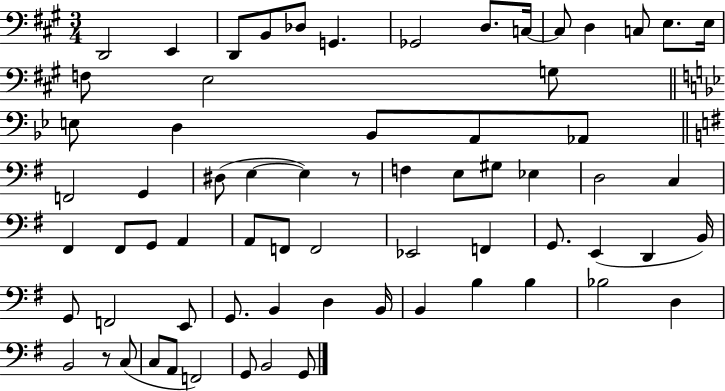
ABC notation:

X:1
T:
M:3/4
L:1/8
K:A clef=bass
D,,4 E,,2 | D,, B,, _D, =G,,3 | _G,,4 D,3/2 =C,/2- | =C, D,2 =C, E,3/2 E,/2 |
=F, E,4 =G, ||
K:Bb clef=bass
=E, D,2 B,, A,, _A,, ||
K:G clef=bass
=F,,4 G,,2 | (^D, E,2- E,2) z | =F,2 E, ^G, _E,2 | D,4 C,2 |
F,,2 F,, G,, A,,2 | A,, =F,, =F,,4 | _E,,4 =F,,2 | G,,3/2 (E,,2 D,,2 B,,/2) |
G,, =F,,4 E,, | G,,3/2 B,,2 D,2 B,,/2 | B,,2 B,2 B,2 | _B,4 D,2 |
B,,4 z (C, | C, A,, =F,,4) | G,, B,,4 G,, |]